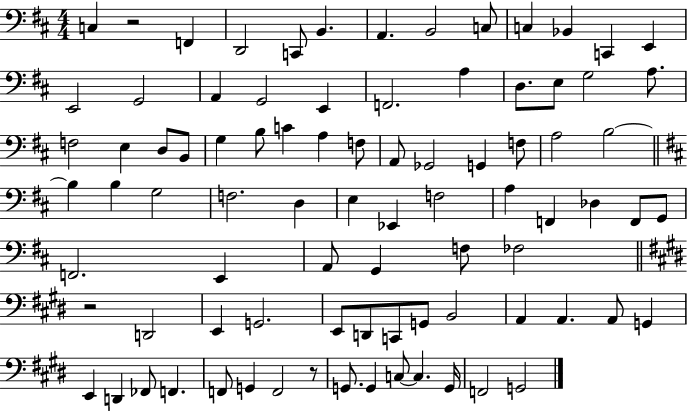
{
  \clef bass
  \numericTimeSignature
  \time 4/4
  \key d \major
  c4 r2 f,4 | d,2 c,8 b,4. | a,4. b,2 c8 | c4 bes,4 c,4 e,4 | \break e,2 g,2 | a,4 g,2 e,4 | f,2. a4 | d8. e8 g2 a8. | \break f2 e4 d8 b,8 | g4 b8 c'4 a4 f8 | a,8 ges,2 g,4 f8 | a2 b2~ | \break \bar "||" \break \key d \major b4 b4 g2 | f2. d4 | e4 ees,4 f2 | a4 f,4 des4 f,8 g,8 | \break f,2. e,4 | a,8 g,4 f8 fes2 | \bar "||" \break \key e \major r2 d,2 | e,4 g,2. | e,8 d,8 c,8 g,8 b,2 | a,4 a,4. a,8 g,4 | \break e,4 d,4 fes,8 f,4. | f,8 g,4 f,2 r8 | g,8. g,4 c8~ c4. g,16 | f,2 g,2 | \break \bar "|."
}